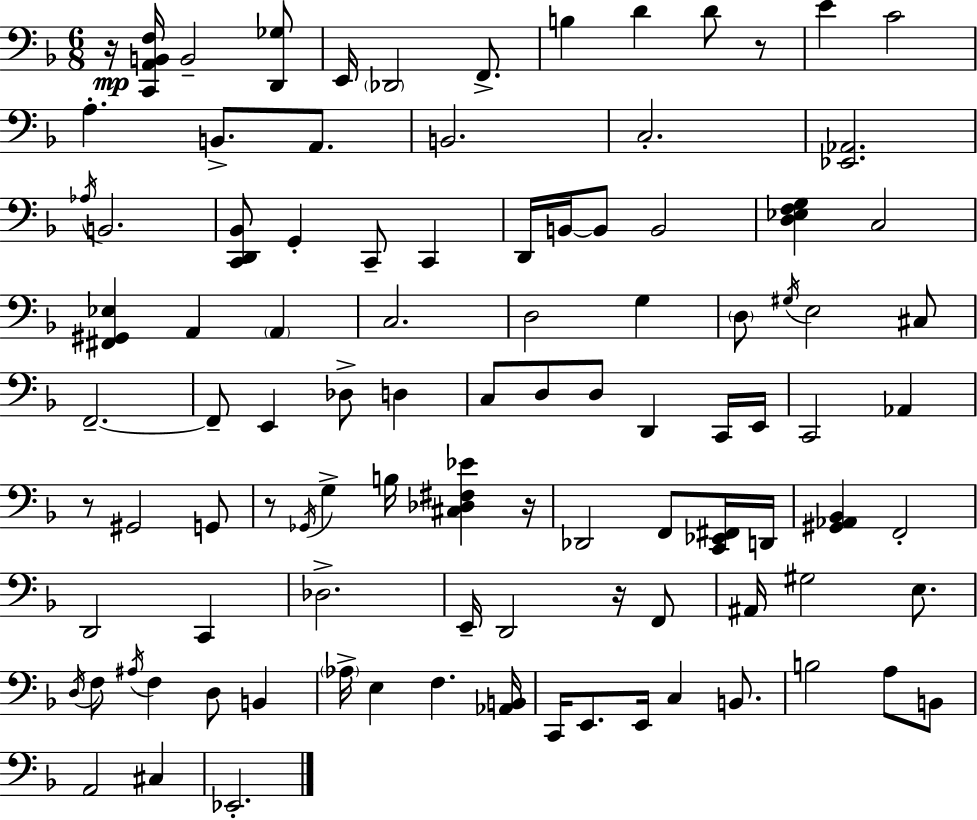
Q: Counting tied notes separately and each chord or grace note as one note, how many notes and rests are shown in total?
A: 100